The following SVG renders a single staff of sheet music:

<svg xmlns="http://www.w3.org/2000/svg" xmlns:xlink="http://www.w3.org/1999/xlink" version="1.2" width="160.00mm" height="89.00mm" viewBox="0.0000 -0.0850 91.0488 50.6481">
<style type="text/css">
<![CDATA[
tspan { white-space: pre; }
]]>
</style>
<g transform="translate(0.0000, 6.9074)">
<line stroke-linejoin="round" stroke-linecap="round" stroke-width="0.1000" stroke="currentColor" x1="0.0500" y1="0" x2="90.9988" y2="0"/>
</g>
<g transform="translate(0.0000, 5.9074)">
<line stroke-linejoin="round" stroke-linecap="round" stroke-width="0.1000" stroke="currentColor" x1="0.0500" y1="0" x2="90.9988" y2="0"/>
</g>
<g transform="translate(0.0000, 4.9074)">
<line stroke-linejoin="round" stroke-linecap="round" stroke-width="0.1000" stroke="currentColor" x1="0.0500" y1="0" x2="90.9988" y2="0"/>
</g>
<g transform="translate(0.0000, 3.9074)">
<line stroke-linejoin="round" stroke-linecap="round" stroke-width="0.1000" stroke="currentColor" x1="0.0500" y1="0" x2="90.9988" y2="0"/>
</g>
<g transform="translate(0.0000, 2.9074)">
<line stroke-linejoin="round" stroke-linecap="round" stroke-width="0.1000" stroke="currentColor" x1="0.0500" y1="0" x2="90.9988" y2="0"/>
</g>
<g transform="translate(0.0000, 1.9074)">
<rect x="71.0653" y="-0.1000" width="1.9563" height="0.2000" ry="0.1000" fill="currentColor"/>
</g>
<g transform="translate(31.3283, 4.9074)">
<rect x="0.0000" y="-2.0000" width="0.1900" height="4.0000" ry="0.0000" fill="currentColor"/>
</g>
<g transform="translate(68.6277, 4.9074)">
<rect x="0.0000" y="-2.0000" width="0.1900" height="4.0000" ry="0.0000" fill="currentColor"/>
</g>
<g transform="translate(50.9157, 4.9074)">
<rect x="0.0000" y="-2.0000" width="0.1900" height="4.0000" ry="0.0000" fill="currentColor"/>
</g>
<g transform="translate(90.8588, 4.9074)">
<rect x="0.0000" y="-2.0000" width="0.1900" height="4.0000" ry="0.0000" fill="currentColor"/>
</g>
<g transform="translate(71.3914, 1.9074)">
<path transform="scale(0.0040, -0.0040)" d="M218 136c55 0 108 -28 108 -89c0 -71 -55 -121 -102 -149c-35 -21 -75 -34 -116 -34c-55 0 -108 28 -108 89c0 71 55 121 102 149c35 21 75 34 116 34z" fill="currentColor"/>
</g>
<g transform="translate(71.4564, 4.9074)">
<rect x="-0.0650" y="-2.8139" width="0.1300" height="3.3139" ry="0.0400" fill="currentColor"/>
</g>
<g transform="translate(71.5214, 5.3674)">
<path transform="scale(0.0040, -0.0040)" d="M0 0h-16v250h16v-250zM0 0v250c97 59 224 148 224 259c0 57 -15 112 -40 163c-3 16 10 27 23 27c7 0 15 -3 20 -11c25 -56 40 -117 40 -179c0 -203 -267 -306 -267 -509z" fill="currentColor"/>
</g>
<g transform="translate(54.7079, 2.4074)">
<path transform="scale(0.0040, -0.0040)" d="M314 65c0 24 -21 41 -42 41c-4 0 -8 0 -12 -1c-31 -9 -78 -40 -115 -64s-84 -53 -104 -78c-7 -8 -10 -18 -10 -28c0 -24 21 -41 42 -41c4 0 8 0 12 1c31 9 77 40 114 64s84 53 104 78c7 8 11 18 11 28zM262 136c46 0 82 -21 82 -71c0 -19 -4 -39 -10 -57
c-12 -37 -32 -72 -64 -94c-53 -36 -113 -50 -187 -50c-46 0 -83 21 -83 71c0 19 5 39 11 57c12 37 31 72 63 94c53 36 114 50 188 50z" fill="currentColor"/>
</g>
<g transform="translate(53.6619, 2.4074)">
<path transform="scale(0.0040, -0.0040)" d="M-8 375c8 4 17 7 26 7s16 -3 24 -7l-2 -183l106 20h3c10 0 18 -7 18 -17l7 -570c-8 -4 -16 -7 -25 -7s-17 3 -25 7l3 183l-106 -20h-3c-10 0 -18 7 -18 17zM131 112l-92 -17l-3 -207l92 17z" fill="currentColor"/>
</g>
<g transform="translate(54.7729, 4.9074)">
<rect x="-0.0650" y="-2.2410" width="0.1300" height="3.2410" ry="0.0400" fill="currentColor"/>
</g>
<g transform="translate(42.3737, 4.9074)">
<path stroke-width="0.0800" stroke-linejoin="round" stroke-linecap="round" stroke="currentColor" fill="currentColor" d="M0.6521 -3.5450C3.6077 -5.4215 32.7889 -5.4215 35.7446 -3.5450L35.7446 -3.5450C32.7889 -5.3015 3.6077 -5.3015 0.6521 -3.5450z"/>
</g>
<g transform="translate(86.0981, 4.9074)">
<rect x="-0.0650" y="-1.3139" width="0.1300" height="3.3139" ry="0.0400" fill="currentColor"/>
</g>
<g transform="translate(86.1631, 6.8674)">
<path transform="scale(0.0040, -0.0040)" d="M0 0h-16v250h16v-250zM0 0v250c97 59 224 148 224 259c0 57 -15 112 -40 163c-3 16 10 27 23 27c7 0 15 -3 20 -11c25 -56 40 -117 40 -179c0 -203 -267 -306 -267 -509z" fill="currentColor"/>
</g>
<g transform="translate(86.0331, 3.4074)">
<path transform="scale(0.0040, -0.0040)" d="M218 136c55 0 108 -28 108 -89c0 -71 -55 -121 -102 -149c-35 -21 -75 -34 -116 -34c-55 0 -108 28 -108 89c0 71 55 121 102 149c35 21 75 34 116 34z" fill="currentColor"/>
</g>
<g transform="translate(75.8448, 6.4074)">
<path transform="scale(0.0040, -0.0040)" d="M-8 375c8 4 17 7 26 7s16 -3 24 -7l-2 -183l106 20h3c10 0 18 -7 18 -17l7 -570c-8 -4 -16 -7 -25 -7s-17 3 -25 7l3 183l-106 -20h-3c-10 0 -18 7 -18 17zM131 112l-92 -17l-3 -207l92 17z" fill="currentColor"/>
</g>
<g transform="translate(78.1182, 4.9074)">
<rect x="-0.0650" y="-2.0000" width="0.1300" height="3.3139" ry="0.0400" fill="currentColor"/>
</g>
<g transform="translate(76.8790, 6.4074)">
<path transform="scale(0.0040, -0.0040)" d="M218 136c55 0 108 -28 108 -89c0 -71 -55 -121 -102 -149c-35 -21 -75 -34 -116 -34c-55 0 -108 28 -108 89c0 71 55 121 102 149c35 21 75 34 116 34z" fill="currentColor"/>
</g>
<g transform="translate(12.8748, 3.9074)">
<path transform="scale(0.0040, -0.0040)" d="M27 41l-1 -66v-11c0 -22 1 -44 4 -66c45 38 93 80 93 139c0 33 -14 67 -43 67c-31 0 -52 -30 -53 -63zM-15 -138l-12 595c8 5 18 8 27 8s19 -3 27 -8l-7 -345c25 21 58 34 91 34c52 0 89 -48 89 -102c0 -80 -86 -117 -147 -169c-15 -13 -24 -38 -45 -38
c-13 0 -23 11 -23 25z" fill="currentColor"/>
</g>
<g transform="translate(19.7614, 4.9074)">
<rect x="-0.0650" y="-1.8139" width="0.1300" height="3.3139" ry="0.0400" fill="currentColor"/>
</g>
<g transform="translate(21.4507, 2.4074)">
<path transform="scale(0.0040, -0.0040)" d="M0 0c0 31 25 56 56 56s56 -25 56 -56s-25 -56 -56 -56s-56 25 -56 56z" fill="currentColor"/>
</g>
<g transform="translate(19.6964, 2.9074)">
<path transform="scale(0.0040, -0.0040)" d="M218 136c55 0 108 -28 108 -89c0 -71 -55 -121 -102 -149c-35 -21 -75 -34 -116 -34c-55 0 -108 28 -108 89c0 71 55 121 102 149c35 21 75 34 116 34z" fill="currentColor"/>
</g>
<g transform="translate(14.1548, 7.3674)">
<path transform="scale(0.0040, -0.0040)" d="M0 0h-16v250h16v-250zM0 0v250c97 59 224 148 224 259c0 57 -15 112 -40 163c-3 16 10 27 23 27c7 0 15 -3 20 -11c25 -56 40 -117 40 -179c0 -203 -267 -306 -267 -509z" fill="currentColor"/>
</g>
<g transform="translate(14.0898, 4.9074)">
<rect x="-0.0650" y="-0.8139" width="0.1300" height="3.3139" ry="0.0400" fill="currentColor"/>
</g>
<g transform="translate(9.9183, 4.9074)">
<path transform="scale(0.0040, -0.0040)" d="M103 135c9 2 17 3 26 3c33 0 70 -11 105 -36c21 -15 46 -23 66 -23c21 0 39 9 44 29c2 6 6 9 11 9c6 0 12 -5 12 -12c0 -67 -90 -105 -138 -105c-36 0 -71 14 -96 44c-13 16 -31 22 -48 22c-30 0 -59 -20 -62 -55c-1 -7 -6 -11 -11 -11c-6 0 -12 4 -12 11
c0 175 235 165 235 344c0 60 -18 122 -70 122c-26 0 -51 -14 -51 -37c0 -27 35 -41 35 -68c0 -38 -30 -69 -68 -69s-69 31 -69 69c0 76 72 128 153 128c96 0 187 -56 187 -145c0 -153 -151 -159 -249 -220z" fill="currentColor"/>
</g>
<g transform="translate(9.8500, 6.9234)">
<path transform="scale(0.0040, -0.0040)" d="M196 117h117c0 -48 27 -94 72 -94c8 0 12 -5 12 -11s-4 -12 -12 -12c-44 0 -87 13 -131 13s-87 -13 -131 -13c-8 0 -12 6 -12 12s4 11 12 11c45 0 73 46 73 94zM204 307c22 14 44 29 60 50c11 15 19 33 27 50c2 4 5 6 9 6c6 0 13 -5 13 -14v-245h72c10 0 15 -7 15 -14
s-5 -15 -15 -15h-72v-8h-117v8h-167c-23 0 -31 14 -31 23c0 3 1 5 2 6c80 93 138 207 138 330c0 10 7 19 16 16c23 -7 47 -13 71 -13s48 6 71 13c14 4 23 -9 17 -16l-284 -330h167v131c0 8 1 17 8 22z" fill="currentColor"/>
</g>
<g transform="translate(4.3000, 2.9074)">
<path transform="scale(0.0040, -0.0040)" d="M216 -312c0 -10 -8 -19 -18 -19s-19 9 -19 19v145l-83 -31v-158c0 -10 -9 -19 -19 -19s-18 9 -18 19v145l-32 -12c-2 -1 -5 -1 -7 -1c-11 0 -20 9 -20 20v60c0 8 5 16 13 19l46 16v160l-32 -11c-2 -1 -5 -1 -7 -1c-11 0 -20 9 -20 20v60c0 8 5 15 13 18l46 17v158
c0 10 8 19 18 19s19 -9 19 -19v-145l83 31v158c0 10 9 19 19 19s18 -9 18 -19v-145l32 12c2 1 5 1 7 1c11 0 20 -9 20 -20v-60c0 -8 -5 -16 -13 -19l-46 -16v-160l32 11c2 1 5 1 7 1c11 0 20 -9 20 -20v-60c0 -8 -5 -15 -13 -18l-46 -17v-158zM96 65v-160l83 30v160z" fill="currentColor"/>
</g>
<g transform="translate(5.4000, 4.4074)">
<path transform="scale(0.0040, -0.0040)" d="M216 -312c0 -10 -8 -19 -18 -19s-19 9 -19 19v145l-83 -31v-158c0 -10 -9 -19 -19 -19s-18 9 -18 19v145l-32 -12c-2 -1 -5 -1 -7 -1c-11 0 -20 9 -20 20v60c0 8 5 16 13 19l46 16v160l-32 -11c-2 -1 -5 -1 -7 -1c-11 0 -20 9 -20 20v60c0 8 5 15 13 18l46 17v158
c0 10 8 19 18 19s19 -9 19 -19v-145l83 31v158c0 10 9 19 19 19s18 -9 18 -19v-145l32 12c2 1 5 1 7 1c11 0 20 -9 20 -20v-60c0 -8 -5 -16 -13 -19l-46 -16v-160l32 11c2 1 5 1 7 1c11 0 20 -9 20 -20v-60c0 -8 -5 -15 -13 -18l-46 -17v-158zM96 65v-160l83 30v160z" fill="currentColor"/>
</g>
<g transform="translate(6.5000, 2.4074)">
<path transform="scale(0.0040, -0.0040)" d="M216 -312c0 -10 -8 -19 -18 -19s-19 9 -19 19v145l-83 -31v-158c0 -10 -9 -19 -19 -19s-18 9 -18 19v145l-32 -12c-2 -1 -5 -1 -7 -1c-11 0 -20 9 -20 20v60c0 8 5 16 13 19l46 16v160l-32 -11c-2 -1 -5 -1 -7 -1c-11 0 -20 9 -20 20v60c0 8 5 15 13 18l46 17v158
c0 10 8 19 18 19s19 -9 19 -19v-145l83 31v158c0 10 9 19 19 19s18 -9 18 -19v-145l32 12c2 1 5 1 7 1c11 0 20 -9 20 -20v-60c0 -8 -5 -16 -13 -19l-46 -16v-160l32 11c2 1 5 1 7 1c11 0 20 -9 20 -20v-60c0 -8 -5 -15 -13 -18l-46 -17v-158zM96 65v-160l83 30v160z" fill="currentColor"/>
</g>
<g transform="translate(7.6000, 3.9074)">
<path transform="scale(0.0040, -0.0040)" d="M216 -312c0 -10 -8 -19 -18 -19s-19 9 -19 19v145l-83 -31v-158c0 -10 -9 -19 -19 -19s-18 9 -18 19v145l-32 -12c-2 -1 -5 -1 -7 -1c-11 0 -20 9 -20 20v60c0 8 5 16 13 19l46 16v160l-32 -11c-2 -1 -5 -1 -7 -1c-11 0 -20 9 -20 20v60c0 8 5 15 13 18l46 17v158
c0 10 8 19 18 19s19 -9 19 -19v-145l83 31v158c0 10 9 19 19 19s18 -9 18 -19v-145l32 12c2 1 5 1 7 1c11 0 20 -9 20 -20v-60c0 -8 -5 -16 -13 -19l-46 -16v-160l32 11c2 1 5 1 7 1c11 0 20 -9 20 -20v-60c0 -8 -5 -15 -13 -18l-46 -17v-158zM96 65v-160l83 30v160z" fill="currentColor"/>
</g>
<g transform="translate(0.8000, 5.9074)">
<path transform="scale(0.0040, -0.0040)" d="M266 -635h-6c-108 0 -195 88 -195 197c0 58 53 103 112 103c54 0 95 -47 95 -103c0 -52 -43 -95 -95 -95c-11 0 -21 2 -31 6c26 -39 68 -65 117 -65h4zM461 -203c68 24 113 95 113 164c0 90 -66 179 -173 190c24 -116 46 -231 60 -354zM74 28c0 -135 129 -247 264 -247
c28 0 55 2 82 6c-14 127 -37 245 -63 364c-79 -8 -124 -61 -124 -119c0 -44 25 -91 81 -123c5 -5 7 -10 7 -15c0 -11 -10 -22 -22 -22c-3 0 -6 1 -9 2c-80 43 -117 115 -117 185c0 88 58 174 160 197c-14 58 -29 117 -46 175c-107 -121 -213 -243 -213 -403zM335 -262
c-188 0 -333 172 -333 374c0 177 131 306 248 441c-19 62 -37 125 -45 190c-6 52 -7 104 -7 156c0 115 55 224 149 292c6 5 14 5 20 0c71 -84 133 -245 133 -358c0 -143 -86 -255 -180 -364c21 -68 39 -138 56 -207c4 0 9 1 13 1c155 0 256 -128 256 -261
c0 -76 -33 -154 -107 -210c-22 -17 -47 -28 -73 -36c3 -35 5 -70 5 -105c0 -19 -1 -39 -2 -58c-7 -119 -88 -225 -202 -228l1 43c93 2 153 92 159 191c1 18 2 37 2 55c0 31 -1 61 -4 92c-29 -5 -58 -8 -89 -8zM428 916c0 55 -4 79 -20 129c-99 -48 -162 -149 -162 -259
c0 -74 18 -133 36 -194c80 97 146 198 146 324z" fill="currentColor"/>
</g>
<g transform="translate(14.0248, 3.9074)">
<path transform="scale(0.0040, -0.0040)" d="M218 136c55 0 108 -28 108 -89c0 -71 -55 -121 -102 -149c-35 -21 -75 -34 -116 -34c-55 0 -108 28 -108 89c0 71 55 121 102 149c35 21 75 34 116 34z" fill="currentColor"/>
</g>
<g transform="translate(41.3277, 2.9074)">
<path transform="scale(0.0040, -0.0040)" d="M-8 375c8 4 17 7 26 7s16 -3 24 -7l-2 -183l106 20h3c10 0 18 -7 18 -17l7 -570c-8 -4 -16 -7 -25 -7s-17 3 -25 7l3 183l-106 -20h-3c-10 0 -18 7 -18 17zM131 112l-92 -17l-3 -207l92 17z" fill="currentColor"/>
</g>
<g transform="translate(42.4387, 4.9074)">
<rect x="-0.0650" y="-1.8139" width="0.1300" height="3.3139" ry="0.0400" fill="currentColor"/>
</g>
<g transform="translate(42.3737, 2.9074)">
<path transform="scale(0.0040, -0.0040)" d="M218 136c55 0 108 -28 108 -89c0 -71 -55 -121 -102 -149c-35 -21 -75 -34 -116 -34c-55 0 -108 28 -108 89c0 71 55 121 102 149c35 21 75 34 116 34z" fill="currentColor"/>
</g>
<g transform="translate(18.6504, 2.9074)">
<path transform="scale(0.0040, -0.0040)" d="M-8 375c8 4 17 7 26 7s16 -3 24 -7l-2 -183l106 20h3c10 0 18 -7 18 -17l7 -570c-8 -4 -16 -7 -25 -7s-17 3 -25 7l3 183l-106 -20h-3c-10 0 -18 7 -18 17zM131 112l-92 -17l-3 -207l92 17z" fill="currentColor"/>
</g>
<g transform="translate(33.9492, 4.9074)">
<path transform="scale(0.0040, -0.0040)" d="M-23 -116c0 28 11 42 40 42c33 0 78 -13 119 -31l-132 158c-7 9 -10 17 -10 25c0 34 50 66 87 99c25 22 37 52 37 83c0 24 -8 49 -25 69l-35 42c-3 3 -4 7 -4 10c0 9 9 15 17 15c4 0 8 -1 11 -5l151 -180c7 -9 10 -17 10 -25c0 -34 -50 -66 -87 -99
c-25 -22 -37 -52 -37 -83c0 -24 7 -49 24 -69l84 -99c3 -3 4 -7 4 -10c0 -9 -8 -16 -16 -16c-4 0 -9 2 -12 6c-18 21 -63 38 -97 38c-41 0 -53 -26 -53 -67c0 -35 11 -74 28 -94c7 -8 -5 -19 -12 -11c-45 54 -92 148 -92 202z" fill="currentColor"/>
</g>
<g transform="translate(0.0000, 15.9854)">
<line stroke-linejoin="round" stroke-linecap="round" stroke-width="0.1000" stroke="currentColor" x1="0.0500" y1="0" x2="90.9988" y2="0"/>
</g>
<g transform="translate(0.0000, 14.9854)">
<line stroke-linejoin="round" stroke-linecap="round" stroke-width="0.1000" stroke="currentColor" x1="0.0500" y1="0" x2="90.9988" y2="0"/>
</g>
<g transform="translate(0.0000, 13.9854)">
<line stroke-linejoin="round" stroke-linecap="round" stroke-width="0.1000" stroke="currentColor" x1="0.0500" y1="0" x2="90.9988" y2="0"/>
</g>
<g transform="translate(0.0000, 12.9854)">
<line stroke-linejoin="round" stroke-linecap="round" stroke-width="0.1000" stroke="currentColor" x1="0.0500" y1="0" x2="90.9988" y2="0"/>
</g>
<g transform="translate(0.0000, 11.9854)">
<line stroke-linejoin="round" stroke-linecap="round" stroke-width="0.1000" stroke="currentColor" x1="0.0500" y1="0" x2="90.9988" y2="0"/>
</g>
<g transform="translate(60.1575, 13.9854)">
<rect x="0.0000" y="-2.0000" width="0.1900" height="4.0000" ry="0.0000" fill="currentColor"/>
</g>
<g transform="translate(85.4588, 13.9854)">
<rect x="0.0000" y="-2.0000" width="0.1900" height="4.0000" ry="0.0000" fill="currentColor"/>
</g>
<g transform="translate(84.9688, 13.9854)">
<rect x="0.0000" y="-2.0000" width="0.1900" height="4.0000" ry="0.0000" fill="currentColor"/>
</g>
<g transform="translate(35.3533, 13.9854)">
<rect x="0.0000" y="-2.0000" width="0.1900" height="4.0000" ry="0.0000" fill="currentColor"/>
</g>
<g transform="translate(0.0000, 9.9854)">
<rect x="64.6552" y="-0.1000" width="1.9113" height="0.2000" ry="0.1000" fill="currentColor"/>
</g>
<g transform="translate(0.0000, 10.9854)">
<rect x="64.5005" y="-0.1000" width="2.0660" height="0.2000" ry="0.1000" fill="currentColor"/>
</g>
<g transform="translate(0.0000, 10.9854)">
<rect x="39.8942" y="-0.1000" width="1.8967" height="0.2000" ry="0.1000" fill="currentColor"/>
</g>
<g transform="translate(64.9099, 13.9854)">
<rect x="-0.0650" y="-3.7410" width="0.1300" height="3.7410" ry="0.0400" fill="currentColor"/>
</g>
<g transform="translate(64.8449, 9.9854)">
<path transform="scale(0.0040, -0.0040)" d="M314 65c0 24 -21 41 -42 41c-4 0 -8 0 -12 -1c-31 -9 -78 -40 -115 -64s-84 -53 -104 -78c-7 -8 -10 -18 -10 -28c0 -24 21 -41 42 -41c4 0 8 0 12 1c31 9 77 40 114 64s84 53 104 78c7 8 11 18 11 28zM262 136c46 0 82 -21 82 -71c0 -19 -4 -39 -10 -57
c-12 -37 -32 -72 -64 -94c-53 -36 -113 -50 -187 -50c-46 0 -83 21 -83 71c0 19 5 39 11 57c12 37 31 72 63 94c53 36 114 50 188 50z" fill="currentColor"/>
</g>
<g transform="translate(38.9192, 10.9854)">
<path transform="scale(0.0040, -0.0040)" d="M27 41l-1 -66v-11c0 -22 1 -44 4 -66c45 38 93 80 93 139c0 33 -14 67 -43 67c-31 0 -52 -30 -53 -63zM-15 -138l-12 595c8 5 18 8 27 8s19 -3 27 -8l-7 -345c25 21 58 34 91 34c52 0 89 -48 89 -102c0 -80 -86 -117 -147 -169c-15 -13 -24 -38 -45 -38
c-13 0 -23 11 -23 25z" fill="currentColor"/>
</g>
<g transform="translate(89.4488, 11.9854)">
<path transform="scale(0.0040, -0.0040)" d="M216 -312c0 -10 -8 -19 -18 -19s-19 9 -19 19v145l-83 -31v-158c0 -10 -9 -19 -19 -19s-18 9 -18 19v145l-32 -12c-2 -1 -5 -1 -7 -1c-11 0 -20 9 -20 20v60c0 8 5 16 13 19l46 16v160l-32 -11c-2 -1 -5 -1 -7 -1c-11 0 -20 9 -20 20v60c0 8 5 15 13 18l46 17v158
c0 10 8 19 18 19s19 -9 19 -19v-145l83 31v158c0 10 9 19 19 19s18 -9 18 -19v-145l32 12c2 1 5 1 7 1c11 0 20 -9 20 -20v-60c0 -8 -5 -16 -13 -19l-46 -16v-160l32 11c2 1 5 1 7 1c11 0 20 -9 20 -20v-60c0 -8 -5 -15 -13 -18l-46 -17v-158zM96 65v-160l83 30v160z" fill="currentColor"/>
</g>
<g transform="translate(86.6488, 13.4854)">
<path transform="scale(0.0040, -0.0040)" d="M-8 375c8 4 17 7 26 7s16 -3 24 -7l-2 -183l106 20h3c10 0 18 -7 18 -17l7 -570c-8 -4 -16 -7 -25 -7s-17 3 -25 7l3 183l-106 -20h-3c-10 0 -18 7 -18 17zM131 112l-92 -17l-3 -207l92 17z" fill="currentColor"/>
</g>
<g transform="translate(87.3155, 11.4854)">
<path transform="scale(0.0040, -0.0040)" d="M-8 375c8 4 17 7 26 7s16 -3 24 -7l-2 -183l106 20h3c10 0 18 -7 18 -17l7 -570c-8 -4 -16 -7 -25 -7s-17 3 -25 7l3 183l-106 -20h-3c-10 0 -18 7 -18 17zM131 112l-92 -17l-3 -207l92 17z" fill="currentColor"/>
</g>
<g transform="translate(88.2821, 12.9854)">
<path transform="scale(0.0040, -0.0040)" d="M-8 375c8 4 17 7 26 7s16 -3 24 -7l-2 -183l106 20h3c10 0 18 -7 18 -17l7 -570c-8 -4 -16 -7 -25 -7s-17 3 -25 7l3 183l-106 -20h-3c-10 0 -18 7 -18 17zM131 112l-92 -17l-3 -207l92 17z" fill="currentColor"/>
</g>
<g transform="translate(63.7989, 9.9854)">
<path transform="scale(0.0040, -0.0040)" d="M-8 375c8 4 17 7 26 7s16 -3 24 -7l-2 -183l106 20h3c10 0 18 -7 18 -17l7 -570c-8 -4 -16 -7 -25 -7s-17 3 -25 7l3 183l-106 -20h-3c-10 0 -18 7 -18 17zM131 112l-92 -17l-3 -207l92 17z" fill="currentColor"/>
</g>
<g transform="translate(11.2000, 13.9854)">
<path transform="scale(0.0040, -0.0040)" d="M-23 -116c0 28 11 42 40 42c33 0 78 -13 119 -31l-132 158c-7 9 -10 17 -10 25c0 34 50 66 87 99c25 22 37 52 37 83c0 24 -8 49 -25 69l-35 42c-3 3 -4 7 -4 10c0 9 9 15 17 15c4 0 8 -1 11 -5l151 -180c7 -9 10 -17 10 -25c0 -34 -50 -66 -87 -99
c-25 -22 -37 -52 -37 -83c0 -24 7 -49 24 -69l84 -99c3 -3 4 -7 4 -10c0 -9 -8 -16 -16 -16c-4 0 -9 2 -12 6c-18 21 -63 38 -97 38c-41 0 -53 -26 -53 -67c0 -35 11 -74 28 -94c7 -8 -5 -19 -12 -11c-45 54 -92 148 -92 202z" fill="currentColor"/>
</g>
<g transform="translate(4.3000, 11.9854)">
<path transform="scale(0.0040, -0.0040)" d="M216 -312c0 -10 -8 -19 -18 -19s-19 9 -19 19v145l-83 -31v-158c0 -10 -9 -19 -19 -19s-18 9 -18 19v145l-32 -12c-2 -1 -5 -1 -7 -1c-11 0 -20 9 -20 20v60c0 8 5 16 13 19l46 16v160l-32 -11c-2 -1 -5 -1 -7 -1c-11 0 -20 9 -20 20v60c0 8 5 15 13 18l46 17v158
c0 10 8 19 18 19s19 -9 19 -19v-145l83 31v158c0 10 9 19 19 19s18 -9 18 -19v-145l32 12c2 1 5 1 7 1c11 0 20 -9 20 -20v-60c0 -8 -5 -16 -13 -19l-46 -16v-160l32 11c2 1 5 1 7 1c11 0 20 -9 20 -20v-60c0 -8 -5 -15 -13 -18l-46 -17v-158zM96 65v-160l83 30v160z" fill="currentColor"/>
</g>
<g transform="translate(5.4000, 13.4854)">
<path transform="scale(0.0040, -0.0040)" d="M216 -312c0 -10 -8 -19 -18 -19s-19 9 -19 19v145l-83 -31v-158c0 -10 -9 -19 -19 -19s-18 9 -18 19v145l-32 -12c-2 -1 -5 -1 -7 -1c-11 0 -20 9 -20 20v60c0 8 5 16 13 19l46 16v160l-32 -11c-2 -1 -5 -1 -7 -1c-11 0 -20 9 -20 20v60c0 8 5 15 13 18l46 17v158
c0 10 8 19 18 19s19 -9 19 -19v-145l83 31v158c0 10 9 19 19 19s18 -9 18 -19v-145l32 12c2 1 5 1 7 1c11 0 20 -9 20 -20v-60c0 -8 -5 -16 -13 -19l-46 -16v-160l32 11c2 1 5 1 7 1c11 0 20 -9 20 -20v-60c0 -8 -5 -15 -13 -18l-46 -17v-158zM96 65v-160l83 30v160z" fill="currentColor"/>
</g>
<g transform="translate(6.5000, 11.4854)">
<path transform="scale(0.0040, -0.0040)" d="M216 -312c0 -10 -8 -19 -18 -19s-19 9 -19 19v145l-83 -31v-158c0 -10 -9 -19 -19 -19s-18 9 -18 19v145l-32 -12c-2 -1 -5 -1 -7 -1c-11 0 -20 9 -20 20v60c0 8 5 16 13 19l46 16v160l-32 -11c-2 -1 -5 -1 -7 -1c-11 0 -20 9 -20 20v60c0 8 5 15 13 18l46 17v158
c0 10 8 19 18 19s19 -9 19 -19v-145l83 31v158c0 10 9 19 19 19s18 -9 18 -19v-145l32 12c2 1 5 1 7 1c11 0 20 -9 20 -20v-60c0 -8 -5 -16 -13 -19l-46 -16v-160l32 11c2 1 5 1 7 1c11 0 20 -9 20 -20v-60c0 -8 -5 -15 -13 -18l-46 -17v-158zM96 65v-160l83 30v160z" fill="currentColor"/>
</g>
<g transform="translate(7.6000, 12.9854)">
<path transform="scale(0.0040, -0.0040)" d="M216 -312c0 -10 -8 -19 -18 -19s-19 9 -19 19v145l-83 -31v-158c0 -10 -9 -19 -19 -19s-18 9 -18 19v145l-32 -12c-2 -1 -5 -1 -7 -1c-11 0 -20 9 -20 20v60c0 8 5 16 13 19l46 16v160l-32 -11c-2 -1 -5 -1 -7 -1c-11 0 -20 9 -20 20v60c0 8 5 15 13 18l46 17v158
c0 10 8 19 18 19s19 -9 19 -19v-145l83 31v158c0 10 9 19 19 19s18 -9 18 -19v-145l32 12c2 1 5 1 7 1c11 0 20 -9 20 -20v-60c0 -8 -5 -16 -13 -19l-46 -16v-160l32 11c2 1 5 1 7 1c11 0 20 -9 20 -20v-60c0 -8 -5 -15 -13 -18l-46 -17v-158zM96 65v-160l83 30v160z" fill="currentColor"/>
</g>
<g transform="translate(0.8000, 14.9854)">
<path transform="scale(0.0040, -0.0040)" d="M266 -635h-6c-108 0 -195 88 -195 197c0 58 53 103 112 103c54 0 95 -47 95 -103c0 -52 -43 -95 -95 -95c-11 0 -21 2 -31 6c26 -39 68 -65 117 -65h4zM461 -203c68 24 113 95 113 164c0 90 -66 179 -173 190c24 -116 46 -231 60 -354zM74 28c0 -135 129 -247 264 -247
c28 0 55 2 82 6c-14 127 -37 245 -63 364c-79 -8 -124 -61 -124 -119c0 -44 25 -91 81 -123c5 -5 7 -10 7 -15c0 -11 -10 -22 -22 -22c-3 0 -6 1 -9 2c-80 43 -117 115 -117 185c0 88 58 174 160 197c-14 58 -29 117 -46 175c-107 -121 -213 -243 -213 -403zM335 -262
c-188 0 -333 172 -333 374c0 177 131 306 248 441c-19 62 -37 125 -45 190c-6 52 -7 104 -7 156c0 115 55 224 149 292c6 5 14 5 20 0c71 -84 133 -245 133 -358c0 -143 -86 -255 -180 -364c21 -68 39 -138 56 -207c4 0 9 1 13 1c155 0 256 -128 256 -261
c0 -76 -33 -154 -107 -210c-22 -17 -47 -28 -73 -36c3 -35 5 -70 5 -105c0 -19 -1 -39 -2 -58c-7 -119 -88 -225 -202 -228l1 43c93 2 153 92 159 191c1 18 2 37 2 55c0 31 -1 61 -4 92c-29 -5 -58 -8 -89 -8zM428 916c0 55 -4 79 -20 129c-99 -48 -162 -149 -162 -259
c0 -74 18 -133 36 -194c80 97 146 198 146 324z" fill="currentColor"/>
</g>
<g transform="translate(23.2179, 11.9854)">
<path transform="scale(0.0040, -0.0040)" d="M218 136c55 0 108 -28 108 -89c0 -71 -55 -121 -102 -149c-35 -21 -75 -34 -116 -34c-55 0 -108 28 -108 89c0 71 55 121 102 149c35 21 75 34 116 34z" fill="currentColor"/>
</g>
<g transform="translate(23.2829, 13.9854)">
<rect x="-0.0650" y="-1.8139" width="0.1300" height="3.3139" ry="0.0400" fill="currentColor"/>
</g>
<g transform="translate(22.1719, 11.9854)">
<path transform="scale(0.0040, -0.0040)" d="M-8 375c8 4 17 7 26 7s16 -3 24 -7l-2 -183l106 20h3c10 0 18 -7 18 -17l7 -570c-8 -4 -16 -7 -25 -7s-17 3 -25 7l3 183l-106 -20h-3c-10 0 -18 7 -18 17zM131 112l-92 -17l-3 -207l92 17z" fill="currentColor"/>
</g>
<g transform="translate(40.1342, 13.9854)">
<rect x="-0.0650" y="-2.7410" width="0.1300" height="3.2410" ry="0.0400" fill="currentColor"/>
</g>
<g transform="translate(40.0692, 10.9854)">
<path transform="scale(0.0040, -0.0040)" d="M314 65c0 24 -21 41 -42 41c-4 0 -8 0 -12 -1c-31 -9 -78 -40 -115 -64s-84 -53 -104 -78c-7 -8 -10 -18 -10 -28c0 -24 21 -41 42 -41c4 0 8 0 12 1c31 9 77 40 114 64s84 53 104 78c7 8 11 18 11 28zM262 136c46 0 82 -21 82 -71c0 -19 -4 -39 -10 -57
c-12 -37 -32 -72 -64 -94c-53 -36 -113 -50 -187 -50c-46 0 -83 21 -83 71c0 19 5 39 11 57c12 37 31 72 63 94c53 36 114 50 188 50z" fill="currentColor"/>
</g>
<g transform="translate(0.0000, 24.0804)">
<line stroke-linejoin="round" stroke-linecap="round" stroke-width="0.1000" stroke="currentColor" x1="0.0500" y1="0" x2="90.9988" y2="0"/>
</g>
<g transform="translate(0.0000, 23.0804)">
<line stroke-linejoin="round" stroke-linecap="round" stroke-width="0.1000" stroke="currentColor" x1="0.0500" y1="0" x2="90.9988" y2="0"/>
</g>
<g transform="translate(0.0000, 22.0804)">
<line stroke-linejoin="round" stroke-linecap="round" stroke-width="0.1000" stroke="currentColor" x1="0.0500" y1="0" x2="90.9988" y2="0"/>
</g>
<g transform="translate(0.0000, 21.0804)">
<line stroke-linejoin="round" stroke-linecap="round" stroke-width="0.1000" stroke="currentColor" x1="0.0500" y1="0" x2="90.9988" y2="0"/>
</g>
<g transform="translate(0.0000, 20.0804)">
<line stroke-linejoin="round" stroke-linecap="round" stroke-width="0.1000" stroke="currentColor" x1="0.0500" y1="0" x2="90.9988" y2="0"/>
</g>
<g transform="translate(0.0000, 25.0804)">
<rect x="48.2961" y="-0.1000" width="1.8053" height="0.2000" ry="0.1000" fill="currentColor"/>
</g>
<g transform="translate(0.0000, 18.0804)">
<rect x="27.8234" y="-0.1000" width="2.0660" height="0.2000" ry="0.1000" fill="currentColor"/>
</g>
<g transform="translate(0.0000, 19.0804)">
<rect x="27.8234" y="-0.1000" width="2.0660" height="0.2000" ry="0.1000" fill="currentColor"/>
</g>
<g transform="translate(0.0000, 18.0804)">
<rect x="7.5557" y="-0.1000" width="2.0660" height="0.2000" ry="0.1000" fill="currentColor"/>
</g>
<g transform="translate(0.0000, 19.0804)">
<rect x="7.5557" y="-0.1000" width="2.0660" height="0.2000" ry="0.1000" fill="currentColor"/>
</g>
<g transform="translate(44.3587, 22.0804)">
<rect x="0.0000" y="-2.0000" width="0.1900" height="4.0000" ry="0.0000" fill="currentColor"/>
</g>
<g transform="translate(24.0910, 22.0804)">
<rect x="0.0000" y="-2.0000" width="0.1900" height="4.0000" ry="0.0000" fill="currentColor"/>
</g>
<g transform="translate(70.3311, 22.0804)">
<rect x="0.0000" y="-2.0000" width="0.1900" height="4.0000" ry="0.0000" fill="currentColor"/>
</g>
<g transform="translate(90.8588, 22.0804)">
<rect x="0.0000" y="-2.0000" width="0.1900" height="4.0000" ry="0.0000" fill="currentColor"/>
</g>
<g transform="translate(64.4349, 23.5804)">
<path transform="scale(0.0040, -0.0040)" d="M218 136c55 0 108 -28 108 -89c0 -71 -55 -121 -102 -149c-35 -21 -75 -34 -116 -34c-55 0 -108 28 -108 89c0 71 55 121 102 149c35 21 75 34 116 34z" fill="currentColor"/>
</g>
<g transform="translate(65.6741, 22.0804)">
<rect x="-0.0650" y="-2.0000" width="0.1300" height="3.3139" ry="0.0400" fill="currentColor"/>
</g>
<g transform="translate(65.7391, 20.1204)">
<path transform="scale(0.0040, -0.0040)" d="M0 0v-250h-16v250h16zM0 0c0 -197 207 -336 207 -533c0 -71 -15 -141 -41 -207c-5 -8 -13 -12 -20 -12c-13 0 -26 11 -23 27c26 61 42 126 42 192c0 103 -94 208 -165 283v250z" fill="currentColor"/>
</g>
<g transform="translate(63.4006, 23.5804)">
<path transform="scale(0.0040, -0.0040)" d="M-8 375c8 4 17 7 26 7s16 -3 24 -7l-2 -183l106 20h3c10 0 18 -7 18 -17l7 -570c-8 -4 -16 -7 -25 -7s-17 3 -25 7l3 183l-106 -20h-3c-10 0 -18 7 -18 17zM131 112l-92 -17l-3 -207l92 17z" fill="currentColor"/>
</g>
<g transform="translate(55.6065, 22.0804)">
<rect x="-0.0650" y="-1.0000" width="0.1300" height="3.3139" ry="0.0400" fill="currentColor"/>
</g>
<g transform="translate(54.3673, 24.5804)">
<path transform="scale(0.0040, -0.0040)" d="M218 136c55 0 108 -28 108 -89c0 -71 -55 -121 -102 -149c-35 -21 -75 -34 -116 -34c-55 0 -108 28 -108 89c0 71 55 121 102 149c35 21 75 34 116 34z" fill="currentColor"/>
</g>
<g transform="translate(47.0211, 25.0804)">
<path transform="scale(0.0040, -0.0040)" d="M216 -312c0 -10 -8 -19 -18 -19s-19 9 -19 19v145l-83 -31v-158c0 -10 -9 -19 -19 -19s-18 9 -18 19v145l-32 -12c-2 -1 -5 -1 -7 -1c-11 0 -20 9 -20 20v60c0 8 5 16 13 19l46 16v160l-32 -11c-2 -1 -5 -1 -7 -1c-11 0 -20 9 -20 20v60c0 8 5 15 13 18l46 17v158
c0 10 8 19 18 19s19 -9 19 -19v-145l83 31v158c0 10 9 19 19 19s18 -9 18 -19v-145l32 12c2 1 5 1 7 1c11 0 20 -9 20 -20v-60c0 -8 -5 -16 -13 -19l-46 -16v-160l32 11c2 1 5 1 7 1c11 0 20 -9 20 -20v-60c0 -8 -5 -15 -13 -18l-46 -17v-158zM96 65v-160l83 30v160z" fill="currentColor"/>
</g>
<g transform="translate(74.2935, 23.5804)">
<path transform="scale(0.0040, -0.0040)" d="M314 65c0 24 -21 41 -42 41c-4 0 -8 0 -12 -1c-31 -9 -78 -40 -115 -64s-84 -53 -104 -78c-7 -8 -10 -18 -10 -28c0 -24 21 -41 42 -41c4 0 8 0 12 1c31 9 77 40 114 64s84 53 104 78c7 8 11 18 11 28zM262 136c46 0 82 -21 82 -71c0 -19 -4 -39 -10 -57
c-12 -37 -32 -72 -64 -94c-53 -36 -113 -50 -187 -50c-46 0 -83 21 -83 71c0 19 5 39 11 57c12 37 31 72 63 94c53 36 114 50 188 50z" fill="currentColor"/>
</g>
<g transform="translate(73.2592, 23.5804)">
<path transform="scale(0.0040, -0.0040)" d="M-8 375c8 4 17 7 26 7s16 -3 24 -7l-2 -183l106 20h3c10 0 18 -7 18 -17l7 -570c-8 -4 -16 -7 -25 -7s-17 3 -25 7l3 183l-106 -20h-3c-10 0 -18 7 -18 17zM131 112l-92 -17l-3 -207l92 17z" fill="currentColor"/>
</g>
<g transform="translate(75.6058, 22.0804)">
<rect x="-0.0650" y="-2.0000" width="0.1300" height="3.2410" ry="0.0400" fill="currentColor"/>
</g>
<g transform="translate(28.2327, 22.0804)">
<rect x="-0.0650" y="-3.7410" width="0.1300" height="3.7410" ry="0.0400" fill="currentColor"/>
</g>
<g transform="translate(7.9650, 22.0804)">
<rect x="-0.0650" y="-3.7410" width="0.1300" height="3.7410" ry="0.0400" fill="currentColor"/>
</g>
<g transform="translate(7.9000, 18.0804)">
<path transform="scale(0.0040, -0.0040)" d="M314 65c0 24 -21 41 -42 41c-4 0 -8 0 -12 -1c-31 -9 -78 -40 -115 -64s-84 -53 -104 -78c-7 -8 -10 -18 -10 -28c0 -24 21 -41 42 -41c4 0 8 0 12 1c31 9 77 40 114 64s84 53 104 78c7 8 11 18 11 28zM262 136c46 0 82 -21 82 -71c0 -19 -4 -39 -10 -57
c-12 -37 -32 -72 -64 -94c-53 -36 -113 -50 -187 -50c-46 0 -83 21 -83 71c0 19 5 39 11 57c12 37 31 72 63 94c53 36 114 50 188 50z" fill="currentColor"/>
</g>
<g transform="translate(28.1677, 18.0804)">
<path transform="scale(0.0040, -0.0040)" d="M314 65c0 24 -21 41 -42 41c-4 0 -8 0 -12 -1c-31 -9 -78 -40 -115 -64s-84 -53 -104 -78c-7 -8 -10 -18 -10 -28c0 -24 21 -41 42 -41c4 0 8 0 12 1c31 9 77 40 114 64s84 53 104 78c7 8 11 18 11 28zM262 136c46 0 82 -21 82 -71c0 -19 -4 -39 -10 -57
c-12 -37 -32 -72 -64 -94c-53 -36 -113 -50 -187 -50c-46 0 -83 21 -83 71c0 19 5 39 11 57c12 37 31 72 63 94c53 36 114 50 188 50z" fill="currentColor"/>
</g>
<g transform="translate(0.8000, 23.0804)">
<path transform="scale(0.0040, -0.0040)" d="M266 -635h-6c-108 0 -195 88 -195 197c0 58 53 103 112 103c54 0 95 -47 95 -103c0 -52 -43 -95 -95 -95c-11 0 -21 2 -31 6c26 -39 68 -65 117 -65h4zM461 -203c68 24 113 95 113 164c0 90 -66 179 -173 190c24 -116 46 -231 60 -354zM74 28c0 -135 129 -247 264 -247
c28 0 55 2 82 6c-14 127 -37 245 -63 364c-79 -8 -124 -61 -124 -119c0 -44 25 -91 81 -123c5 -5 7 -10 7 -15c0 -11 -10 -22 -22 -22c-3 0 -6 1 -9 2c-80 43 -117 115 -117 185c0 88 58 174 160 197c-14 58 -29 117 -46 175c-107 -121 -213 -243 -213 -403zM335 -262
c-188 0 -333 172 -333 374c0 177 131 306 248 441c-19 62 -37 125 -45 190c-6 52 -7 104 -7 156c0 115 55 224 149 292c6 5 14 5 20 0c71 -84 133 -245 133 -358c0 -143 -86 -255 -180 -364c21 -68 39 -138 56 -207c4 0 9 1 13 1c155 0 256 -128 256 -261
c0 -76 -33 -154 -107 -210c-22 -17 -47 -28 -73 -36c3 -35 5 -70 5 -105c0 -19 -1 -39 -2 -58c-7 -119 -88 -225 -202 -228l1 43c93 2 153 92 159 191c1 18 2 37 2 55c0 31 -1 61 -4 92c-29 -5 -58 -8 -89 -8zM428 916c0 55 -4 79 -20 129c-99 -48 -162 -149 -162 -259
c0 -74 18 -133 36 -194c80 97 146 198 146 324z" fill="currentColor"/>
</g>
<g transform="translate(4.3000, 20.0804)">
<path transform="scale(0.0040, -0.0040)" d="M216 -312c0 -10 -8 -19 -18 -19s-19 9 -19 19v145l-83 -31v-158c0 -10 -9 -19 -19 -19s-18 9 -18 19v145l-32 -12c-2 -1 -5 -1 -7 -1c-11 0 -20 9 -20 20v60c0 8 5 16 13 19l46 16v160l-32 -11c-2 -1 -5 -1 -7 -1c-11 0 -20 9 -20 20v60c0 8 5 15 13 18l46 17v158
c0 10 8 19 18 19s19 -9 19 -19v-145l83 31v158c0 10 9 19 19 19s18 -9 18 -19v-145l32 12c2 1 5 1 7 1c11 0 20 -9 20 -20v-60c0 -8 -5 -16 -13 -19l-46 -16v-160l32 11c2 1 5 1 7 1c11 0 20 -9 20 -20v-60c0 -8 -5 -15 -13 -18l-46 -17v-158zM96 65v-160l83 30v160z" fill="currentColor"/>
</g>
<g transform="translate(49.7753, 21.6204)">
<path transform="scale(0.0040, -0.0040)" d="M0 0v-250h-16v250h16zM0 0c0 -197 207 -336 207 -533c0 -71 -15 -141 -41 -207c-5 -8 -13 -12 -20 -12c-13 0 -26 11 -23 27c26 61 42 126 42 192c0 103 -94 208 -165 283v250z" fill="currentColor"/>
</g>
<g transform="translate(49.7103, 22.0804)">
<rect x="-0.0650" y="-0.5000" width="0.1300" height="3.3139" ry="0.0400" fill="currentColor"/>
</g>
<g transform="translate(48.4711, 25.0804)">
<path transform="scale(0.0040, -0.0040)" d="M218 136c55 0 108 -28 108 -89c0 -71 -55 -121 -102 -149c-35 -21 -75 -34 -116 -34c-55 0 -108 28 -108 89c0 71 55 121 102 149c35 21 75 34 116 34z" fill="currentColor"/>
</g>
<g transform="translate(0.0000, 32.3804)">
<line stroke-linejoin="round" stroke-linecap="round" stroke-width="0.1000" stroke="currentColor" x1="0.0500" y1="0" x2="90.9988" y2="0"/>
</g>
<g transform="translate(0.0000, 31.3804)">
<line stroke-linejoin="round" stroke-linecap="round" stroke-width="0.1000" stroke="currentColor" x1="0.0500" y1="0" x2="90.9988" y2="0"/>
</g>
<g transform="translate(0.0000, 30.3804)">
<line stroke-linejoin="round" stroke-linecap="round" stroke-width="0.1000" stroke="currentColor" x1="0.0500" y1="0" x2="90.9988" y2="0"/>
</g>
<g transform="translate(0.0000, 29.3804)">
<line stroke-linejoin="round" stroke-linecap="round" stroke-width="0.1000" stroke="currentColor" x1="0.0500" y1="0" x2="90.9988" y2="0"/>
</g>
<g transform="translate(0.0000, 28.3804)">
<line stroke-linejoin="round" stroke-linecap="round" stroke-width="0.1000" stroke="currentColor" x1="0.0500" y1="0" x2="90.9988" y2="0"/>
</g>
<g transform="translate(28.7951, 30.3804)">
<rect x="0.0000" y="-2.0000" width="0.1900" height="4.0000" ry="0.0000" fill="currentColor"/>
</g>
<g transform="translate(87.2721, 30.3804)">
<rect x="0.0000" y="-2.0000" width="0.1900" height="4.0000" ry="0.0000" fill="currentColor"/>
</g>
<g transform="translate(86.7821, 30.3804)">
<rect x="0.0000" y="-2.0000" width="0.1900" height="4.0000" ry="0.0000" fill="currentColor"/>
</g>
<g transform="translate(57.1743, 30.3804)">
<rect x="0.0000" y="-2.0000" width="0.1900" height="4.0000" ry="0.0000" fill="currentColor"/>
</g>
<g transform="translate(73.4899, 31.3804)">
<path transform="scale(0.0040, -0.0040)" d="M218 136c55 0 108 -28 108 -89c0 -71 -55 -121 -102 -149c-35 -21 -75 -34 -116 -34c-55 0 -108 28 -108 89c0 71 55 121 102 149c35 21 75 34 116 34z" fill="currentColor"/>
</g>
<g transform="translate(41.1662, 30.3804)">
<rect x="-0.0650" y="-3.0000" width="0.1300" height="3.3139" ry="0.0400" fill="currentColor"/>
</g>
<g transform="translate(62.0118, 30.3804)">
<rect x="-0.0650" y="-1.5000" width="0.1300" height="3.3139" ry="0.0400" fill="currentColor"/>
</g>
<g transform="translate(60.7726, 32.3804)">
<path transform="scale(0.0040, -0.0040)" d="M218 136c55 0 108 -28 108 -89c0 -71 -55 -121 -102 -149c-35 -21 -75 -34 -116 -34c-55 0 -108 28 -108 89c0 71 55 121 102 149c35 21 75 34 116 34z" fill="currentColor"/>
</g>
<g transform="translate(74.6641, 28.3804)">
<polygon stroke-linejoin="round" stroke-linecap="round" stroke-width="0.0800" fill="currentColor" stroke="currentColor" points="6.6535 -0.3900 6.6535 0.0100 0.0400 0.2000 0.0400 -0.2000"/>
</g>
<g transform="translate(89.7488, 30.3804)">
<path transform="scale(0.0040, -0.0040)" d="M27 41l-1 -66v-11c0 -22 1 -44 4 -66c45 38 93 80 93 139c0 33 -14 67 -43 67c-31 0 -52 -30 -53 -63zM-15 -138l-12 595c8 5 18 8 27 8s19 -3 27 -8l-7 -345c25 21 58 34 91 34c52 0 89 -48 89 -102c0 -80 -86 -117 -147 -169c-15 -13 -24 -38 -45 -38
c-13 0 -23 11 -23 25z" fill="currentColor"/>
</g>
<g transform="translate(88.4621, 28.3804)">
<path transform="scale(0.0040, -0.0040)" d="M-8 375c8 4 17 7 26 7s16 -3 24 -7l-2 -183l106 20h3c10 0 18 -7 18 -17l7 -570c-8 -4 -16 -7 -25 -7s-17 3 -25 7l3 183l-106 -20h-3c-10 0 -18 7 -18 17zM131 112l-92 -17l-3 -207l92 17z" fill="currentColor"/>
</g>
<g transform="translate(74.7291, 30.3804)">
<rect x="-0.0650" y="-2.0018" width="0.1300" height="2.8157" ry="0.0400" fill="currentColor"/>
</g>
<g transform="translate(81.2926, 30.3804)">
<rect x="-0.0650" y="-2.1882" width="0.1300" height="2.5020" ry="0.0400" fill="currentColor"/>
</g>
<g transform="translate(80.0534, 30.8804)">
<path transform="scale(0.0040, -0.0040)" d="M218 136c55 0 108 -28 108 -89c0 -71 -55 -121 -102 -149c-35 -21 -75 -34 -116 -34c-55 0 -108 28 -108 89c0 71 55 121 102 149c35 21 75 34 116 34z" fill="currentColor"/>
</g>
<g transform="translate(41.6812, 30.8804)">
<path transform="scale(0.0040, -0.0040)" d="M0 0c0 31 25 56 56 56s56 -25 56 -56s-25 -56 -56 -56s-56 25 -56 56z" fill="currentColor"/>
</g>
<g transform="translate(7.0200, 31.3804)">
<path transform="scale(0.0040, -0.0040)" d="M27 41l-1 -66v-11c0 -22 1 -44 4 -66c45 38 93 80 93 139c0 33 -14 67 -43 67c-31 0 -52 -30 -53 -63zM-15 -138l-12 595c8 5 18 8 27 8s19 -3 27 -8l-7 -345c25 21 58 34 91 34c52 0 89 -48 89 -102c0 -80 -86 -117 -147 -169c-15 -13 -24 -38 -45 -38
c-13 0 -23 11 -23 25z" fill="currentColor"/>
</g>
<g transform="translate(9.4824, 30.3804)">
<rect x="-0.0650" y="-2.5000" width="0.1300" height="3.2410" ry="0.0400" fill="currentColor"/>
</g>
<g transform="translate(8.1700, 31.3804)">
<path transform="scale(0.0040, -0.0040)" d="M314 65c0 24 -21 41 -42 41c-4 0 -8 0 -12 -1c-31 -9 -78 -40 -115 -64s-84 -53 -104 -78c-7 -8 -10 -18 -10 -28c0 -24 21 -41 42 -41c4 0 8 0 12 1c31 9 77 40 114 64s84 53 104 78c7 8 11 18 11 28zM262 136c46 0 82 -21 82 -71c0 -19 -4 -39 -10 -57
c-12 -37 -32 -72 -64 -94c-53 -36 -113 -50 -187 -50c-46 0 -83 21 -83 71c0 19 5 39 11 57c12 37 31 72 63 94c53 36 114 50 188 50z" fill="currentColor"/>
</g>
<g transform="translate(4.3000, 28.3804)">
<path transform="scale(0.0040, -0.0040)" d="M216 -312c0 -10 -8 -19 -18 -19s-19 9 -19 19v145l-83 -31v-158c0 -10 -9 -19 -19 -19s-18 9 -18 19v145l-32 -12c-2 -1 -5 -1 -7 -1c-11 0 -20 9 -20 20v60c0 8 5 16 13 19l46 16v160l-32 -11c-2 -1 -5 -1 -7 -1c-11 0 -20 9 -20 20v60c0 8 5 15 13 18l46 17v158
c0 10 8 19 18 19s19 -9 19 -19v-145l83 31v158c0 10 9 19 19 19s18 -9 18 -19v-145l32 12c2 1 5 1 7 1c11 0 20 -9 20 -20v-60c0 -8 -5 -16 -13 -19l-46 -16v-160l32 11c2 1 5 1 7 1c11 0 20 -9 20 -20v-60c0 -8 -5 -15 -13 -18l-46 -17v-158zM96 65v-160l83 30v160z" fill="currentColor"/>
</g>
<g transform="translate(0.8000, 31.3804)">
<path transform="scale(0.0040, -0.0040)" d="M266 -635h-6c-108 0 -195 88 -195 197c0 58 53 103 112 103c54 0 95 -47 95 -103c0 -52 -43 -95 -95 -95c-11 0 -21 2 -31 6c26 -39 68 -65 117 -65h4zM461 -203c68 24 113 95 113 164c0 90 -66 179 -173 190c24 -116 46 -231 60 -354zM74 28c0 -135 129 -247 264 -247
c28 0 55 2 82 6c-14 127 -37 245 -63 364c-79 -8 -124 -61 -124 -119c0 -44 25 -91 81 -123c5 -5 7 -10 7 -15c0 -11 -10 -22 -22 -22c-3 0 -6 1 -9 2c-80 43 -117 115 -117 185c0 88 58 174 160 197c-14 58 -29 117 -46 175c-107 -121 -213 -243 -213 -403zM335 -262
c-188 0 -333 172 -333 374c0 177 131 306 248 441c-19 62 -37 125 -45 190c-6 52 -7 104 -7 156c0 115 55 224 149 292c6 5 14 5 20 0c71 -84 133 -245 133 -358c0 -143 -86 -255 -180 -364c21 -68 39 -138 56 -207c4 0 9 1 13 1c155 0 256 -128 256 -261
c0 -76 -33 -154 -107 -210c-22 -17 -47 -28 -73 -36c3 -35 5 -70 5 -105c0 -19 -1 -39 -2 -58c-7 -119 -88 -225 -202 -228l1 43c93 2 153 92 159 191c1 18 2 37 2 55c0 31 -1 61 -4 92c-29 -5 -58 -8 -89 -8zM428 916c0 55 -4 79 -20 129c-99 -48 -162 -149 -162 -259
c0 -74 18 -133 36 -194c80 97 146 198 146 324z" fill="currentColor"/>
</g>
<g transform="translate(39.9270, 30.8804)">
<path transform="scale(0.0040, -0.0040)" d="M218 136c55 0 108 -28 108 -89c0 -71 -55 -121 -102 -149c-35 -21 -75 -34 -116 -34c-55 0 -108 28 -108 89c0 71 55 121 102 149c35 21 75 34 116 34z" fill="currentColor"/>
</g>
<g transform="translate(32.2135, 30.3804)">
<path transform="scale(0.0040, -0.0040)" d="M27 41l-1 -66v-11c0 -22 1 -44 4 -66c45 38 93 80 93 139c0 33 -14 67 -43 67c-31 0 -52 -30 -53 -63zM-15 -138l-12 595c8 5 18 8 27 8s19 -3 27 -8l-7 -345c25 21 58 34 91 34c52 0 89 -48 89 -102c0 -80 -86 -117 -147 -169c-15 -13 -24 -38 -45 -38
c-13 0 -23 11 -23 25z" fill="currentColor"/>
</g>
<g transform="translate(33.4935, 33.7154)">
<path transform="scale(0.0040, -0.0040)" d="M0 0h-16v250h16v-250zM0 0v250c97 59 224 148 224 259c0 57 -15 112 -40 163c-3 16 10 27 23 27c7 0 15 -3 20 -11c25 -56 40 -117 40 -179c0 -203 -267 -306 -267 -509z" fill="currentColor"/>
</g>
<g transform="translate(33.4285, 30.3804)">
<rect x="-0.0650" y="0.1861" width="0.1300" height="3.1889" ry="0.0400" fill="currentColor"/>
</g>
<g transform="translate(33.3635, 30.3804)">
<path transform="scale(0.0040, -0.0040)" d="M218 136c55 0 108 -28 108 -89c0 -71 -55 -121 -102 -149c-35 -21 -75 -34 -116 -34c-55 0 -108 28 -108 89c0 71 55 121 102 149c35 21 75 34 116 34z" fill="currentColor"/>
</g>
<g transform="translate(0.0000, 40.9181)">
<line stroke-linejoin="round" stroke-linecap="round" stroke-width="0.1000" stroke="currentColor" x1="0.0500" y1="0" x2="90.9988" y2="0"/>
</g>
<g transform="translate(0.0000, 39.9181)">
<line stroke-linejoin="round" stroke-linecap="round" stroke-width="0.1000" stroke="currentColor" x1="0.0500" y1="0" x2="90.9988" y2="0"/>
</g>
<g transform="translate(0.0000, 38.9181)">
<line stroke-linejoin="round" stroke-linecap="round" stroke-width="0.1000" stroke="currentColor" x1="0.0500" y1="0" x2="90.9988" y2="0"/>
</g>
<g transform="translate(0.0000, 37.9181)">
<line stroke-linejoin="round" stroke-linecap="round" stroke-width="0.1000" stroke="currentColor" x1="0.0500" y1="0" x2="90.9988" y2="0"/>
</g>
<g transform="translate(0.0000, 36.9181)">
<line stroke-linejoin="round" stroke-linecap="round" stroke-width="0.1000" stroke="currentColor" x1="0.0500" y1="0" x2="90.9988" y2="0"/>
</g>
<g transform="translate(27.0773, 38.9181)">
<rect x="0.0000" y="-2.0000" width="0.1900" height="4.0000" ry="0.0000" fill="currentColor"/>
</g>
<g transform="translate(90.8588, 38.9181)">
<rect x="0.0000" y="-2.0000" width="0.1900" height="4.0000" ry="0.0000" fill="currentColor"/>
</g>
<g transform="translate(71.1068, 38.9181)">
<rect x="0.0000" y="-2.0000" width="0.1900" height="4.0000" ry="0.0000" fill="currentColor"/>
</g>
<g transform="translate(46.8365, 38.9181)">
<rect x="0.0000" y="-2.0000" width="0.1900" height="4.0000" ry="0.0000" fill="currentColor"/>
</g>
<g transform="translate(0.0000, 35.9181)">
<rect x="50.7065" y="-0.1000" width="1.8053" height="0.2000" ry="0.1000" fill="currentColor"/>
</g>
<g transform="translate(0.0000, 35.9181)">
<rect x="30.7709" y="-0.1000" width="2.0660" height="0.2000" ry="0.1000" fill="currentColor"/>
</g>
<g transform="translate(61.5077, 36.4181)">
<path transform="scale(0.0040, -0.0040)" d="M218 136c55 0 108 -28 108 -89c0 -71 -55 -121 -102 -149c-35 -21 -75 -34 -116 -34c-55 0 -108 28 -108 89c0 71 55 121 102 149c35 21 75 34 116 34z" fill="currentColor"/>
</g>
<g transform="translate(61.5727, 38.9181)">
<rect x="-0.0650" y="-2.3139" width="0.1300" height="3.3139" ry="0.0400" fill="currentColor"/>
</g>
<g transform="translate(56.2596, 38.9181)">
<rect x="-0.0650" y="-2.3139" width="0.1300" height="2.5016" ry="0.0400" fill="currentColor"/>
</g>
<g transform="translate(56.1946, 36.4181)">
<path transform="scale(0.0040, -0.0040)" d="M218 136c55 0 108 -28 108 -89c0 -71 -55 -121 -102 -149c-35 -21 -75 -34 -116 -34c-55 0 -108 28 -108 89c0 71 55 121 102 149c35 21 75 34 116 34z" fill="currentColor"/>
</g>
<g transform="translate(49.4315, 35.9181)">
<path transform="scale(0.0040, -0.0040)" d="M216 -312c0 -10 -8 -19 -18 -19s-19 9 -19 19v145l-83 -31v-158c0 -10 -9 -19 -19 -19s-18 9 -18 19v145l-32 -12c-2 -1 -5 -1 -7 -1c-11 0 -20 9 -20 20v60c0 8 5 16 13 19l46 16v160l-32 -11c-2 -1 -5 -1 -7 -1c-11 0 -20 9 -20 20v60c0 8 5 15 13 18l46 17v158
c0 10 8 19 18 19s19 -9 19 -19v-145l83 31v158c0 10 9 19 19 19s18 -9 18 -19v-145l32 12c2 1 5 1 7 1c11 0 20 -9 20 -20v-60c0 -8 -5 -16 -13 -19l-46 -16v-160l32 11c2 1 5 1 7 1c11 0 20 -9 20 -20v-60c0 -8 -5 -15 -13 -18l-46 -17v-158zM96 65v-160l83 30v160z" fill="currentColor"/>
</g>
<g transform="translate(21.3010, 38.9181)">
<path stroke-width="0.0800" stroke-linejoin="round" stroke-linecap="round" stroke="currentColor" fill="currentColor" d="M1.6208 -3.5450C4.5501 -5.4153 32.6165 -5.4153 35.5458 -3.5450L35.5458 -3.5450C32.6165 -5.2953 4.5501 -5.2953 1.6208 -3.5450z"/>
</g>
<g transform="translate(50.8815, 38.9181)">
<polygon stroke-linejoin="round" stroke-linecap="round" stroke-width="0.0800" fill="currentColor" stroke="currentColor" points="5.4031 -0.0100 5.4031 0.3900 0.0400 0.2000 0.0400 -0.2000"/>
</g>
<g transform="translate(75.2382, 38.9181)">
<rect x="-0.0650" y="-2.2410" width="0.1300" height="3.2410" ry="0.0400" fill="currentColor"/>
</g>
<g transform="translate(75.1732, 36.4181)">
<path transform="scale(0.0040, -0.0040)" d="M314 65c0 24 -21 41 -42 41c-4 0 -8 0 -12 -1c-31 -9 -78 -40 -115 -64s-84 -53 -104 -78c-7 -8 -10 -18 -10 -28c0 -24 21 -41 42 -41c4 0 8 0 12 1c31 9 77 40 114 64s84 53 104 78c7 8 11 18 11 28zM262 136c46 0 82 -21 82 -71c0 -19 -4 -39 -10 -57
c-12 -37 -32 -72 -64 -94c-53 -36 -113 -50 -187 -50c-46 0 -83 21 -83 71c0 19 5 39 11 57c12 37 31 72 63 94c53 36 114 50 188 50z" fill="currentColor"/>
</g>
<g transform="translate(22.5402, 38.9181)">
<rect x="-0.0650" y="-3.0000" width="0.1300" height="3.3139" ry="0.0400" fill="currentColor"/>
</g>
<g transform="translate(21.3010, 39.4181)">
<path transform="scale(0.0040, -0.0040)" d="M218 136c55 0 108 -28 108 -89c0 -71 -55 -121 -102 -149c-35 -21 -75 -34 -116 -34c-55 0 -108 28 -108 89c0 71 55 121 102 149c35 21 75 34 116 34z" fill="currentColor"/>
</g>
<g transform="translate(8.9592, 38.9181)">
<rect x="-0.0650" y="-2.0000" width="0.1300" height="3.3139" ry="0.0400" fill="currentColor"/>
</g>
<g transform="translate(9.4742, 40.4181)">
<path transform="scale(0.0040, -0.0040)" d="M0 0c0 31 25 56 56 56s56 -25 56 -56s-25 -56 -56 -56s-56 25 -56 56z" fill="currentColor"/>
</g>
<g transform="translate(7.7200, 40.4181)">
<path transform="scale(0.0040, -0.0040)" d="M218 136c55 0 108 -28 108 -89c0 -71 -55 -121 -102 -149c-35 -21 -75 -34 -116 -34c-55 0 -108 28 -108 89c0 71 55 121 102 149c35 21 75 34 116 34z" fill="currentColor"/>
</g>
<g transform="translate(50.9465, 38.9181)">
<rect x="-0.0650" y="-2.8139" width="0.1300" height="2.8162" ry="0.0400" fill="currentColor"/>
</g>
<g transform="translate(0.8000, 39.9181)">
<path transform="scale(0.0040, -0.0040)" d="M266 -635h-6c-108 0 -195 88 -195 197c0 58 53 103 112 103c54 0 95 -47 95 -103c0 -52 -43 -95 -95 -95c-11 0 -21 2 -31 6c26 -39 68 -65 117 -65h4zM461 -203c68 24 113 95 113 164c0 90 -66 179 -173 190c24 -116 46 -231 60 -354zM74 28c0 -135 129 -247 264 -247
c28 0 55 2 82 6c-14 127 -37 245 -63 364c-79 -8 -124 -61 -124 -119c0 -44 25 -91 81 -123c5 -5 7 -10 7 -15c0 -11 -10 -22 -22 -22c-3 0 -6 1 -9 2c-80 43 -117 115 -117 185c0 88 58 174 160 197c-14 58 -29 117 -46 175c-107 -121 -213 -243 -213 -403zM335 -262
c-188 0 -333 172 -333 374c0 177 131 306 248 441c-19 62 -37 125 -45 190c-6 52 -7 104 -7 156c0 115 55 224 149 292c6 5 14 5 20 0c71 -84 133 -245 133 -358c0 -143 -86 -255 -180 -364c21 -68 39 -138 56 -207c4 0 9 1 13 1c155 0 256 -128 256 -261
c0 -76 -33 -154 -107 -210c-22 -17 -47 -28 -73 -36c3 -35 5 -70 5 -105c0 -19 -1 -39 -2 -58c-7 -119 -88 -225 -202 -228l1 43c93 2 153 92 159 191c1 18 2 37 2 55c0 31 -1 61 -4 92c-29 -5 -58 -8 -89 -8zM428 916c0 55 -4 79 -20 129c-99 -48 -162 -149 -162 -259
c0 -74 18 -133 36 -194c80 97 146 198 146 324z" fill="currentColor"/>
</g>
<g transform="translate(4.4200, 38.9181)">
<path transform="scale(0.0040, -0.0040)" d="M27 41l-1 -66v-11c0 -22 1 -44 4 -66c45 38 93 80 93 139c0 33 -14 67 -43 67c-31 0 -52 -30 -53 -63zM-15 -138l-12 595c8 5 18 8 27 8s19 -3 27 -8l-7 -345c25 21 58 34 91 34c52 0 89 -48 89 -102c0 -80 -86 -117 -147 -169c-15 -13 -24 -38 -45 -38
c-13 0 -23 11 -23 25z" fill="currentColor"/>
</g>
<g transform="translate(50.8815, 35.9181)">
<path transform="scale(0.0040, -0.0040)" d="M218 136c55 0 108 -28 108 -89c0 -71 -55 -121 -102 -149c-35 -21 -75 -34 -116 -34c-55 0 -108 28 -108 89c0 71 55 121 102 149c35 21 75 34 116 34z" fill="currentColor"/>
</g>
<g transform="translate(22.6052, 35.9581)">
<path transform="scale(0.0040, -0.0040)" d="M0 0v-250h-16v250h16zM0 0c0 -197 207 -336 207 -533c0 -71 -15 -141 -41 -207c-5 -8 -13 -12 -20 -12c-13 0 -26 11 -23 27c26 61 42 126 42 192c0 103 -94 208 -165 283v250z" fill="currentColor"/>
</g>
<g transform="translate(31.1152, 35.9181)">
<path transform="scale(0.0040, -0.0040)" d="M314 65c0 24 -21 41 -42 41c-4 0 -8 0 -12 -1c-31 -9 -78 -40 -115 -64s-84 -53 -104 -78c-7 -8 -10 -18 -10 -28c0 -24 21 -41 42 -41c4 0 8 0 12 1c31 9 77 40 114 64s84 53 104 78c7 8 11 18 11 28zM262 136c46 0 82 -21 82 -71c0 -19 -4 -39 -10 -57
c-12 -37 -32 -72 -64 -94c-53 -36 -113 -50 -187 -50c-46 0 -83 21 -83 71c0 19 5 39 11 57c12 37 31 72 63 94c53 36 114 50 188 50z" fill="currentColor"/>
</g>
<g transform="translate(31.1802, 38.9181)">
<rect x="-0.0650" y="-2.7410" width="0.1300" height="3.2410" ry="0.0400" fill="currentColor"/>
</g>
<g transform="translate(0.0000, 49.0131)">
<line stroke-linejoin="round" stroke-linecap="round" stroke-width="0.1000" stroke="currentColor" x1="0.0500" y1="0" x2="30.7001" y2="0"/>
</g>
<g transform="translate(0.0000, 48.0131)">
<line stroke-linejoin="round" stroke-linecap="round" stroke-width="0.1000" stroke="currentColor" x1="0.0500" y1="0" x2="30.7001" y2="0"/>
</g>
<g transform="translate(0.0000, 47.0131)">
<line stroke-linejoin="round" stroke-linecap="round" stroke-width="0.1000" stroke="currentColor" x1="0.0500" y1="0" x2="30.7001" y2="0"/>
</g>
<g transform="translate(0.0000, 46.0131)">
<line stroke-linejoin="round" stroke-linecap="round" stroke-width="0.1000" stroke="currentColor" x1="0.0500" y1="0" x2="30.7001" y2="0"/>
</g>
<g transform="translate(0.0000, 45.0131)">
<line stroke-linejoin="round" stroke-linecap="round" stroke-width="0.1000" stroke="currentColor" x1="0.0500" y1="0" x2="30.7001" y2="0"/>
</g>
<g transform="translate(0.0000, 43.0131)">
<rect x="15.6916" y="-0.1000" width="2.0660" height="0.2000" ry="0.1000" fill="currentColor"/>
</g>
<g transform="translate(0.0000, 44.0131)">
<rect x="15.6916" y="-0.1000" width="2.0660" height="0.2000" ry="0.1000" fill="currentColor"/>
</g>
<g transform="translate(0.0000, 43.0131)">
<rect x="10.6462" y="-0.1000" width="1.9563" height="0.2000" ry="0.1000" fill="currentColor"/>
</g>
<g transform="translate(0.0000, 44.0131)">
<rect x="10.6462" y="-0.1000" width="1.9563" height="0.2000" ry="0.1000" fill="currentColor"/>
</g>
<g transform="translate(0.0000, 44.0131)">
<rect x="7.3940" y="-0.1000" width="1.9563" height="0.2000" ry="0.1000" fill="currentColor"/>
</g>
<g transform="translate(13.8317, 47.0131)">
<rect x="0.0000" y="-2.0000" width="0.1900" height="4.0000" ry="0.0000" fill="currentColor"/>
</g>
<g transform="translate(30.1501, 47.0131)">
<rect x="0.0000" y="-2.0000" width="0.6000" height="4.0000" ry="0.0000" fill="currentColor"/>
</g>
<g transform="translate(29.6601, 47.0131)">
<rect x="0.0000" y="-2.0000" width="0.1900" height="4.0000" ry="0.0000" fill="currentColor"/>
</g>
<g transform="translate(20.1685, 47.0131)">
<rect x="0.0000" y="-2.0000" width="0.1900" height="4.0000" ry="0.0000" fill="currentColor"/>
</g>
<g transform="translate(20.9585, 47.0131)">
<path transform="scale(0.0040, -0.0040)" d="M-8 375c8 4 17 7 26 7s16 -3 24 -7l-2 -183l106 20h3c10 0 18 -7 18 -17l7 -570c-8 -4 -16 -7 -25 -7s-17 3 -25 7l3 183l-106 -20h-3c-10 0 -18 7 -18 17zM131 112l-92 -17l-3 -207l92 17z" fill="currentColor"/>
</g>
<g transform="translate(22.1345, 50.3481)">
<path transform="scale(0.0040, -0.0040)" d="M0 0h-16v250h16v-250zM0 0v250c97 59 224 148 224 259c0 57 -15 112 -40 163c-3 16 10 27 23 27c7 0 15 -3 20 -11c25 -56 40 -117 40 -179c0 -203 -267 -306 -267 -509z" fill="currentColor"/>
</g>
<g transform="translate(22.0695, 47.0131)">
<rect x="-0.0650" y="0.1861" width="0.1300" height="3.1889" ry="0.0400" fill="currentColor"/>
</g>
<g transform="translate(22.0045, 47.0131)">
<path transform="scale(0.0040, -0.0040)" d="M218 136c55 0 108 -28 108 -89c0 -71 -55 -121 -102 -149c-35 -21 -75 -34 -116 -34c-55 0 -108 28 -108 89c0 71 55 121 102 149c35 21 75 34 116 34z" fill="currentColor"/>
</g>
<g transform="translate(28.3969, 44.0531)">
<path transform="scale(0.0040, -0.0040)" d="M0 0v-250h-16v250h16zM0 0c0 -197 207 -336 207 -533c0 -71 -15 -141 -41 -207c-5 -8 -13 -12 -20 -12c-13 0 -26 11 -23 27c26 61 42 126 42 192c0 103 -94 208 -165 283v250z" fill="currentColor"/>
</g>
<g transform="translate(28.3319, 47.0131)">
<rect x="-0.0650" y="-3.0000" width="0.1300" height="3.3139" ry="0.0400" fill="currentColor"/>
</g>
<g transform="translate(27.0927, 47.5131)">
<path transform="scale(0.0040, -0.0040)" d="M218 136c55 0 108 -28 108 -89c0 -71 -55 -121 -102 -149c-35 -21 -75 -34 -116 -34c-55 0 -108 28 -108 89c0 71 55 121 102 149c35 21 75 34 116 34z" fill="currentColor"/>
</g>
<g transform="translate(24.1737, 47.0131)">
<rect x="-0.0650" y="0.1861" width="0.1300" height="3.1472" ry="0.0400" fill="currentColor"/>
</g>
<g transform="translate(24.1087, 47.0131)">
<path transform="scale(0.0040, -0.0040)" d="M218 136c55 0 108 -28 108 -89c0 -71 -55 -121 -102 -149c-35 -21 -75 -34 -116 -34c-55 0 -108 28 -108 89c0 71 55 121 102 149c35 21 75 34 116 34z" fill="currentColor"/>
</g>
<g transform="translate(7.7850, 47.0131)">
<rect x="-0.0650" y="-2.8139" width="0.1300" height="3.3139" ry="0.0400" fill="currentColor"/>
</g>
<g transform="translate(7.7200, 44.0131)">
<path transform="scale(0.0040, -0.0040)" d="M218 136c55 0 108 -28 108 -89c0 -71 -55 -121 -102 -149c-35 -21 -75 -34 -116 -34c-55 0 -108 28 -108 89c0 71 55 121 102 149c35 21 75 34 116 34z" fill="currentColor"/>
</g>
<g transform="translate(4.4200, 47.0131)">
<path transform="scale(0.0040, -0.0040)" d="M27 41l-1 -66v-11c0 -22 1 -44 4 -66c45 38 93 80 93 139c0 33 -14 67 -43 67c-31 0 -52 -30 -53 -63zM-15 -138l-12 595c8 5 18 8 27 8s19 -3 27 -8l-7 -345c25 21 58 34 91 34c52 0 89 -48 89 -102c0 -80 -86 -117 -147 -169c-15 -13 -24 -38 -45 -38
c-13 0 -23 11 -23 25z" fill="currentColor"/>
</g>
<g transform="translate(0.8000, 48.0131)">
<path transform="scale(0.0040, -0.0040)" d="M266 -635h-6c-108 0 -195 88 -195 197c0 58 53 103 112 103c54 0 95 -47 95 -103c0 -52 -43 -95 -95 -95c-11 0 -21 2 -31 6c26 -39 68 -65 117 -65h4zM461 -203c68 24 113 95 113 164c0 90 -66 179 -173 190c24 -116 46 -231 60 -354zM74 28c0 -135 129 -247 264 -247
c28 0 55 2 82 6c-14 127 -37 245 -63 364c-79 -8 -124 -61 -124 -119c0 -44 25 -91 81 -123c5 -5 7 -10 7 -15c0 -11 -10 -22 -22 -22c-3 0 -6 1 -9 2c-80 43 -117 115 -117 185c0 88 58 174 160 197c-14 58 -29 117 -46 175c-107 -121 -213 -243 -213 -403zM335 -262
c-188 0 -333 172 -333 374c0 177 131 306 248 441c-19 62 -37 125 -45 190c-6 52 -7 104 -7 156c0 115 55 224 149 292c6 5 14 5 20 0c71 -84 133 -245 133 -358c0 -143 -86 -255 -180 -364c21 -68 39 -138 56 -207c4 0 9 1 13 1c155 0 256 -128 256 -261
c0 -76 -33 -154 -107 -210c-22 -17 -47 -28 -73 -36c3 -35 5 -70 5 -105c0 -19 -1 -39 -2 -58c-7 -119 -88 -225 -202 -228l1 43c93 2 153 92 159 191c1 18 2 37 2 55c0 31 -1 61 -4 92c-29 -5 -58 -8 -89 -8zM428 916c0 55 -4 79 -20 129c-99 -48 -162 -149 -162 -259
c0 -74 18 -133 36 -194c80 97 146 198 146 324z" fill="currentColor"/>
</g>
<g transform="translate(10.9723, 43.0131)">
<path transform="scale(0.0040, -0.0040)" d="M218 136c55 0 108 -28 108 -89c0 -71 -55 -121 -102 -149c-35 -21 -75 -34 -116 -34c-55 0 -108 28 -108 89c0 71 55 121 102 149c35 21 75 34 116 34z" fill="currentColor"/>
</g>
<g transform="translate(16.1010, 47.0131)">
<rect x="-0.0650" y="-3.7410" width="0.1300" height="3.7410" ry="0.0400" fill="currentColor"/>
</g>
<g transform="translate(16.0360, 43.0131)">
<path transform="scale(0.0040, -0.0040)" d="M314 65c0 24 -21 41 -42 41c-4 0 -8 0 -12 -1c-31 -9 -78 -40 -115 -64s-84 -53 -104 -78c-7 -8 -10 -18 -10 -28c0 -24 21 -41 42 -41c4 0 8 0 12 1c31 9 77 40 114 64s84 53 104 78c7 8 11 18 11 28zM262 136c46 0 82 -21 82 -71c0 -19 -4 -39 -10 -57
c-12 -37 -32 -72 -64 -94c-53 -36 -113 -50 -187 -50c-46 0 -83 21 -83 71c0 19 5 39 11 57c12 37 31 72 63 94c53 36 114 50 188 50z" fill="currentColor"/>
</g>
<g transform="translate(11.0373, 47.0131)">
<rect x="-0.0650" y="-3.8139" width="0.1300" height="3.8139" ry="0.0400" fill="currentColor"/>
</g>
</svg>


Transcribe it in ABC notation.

X:1
T:
M:2/4
L:1/8
K:E
_d =f3 | z2 (=f2 | =g4 | a =F2) e |
z2 =f2 | _a4 | =c'4 ||
K:G
c'4 | c'4 | ^C D2 =F | =F4 |
_G4 | _B A3 | E2 G A ||
K:Dm
F3 (A | a4 | ^a g) g2 | g4 |
a2 c'2 | c'4 | =B =B2 A |]